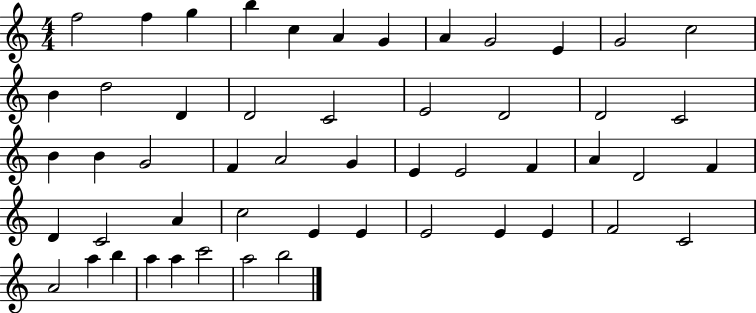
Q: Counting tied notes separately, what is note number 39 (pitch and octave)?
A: E4